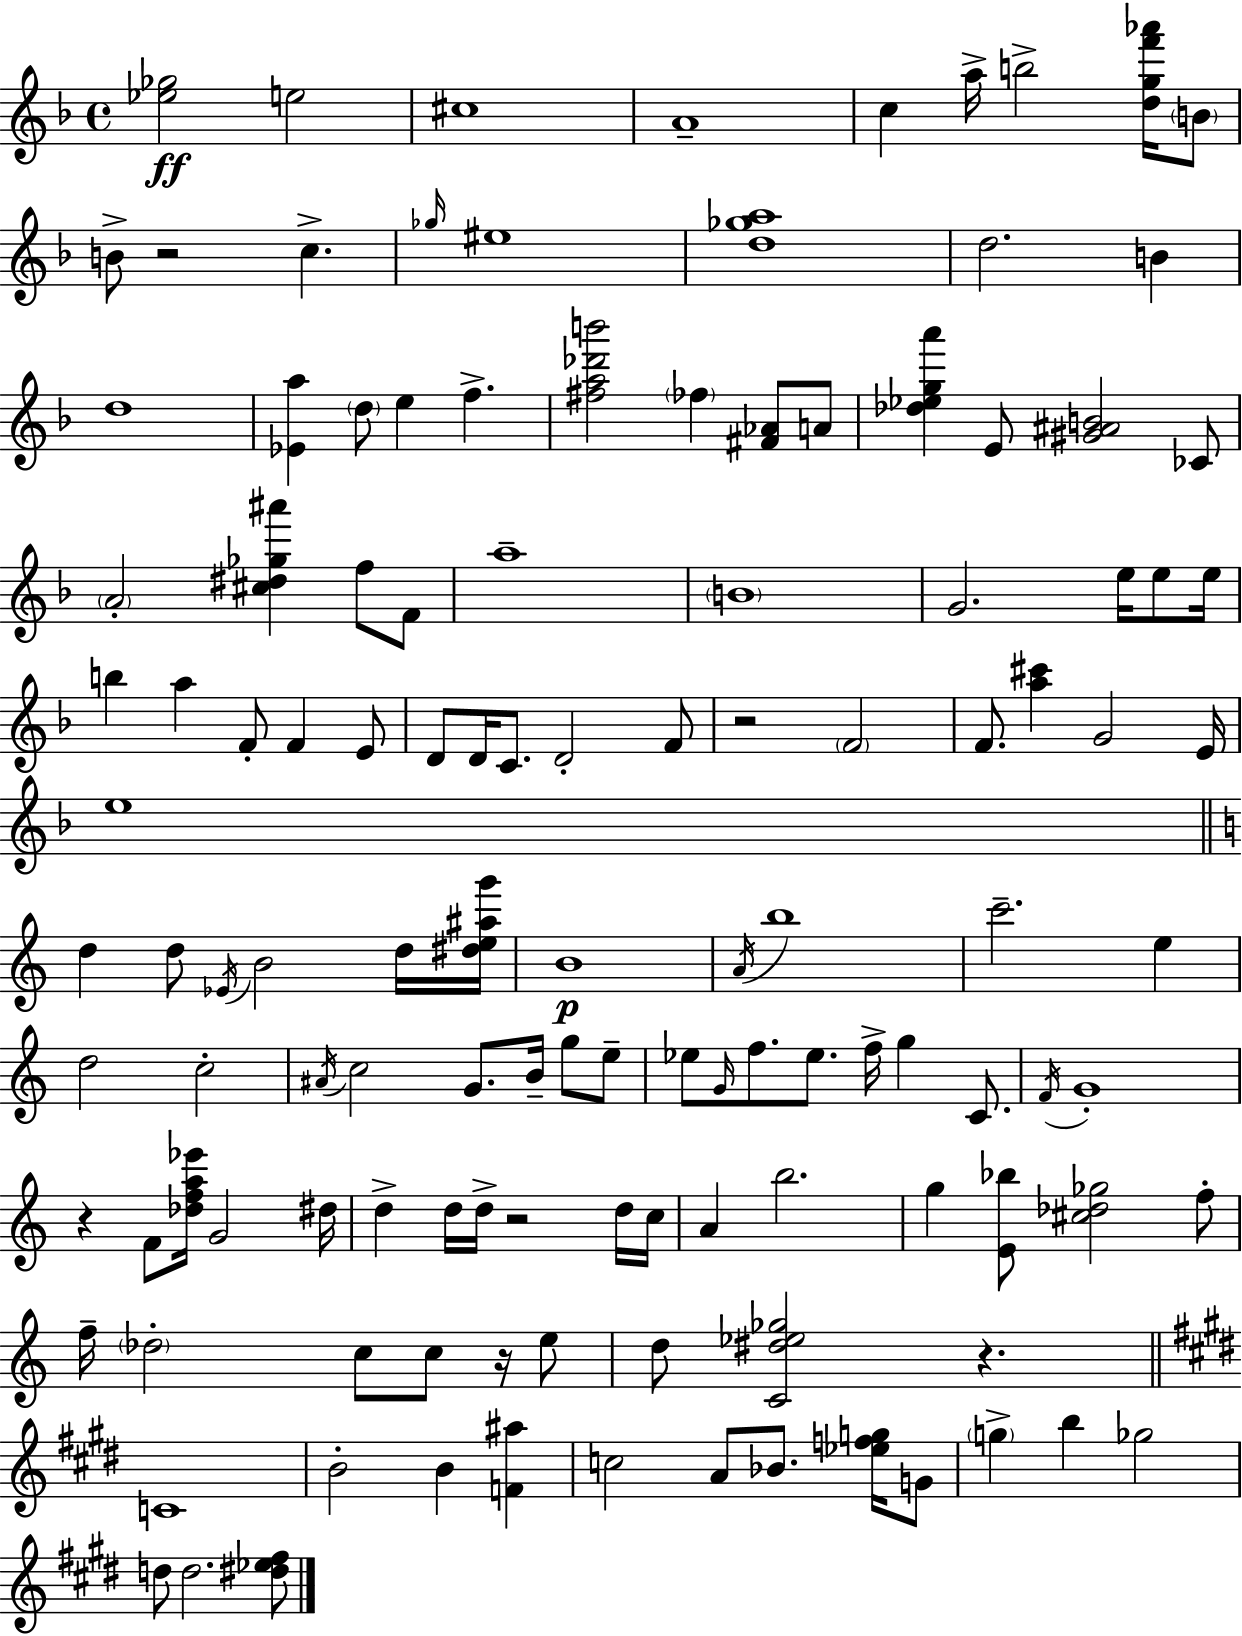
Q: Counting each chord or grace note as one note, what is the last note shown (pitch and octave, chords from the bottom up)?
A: [D#5,Eb5,F#5]